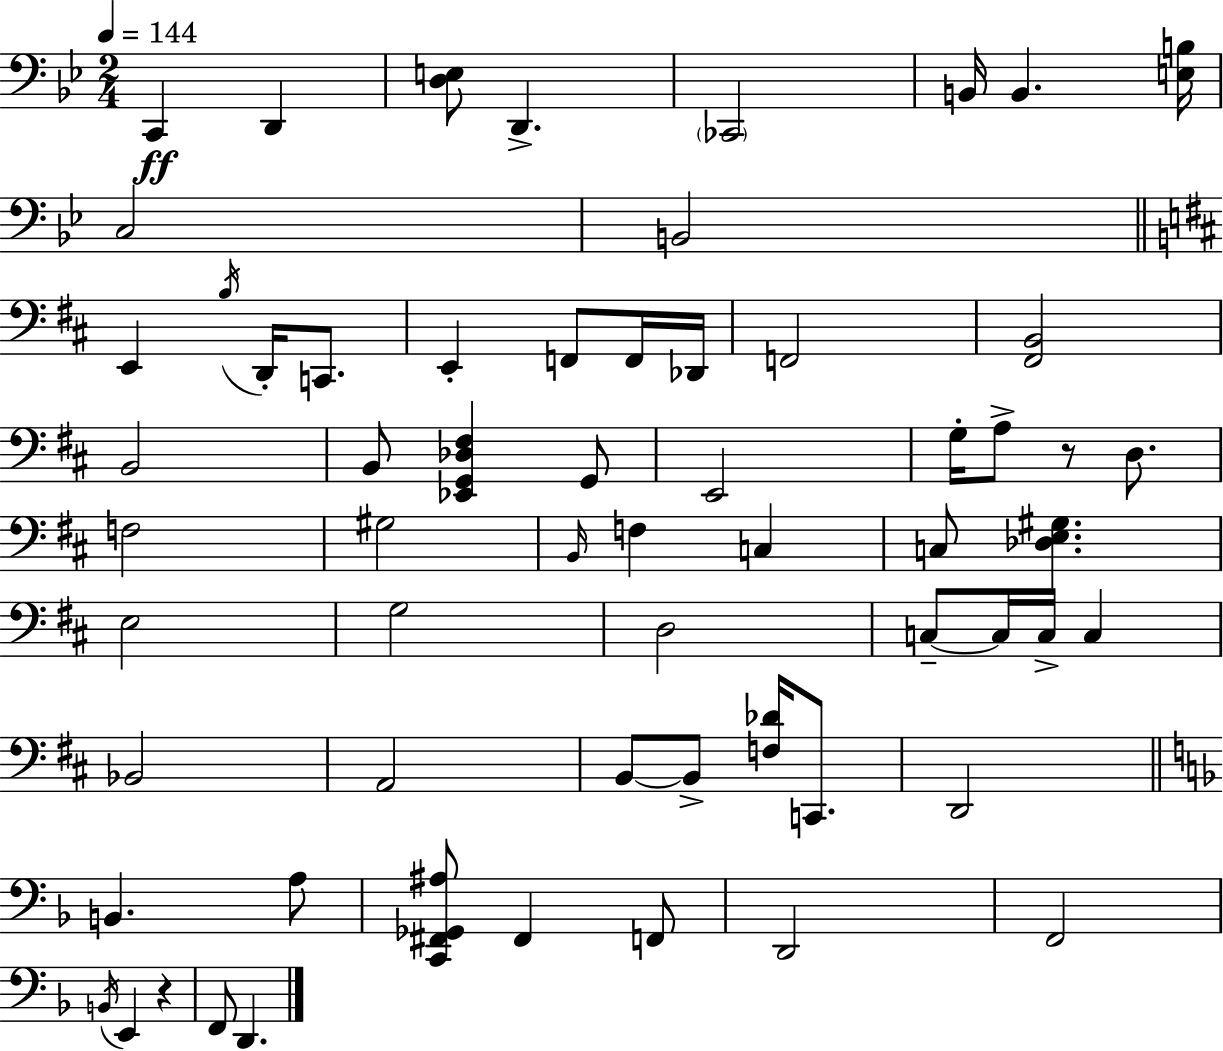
C2/q D2/q [D3,E3]/e D2/q. Cb2/h B2/s B2/q. [E3,B3]/s C3/h B2/h E2/q {B3/s} D2/s C2/e. E2/q F2/e F2/s Db2/s F2/h [F#2,B2]/h B2/h B2/e [Eb2,G2,Db3,F#3]/q G2/e E2/h G3/s A3/e R/e D3/e. F3/h G#3/h {B2/s} F3/q C3/q C3/e [Db3,E3,G#3]/q. E3/h G3/h D3/h C3/e C3/s C3/s C3/q Bb2/h A2/h B2/e B2/e [F3,Db4]/s C2/e. D2/h B2/q. A3/e [C2,F#2,Gb2,A#3]/e F#2/q F2/e D2/h F2/h {B2/s} E2/q R/q F2/e D2/q.